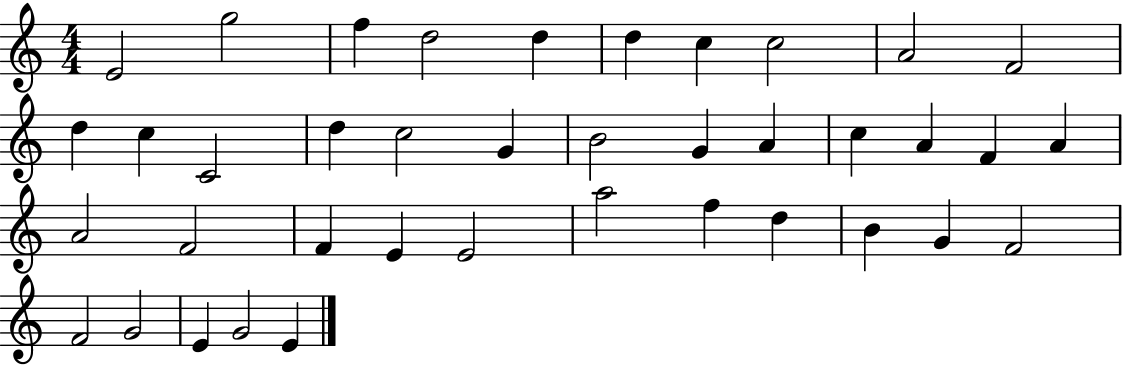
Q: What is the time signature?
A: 4/4